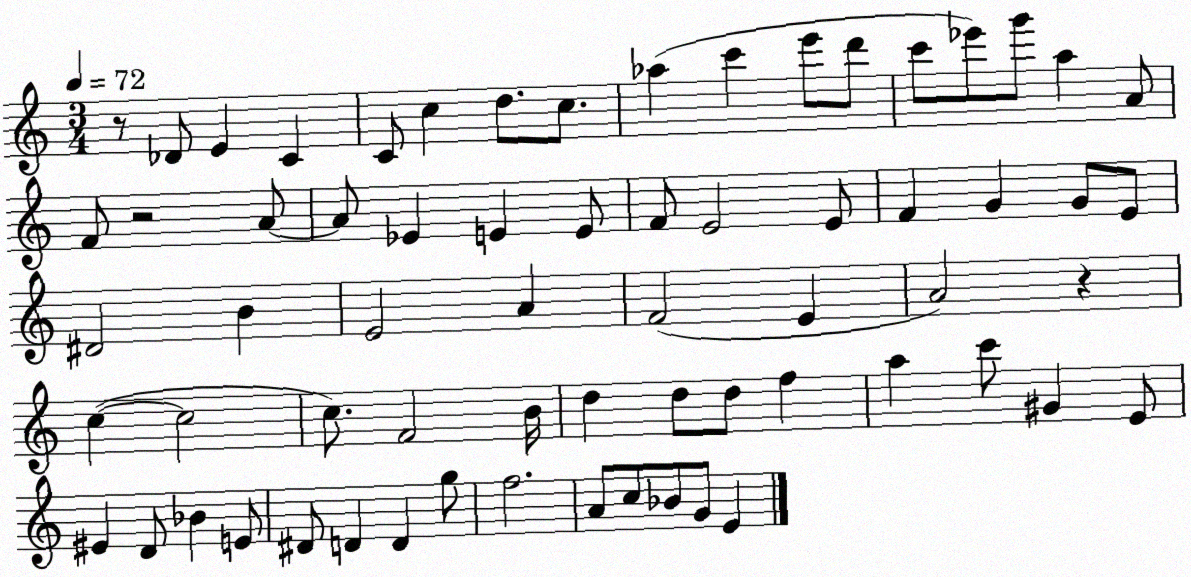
X:1
T:
M:3/4
L:1/8
Q:1/4=72
K:C
z _D E2 C2 | C c2 d3/2 c3/2 | (_a2 c'2 e' d' | c' _e') g' a2 A |
F z4 A- | A _E2 =E2 =E | F E4 E | F2 G2 G E |
^D4 B2 | E4 A2 | (F4 E2 | A4) z2 |
(c2- c4 | c3/2) F4 B/2 | d2 d d f2 | a2 c' ^G2 E |
^E2 D _B2 =E | ^D =D2 =D2 g | f6 | A c _B G E2 |]